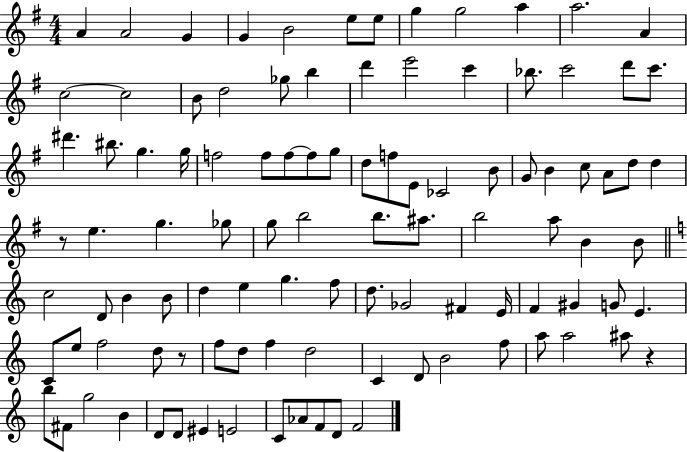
X:1
T:
M:4/4
L:1/8
K:G
A2 A4 G2 | G2 B4 e e | g2 g4 a2 | a6 A2 |
c4- c4 | B d4 _g b2 | d'2 e'4 c'2 | _b3/2 c'4 d' c'3/2 |
^d'3 ^b3/2 g3 g/2 | =f4 =f =f- =f g | d =f E _C4 B | G B2 c A d d2 |
z e3 g3 _g | g b4 b3/2 ^a3/2 | b4 a B2 B ||
K:Am
c4 D B2 B | d2 e2 g3 f | d3/2 _G4 ^F2 E/2 | F2 ^G2 =G E3 |
C e f4 d z | f d f2 d4 | C2 D B4 f | a a4 ^a z2 |
b ^F g4 B2 | D D ^E2 =E4 | C _A F D F4 |]